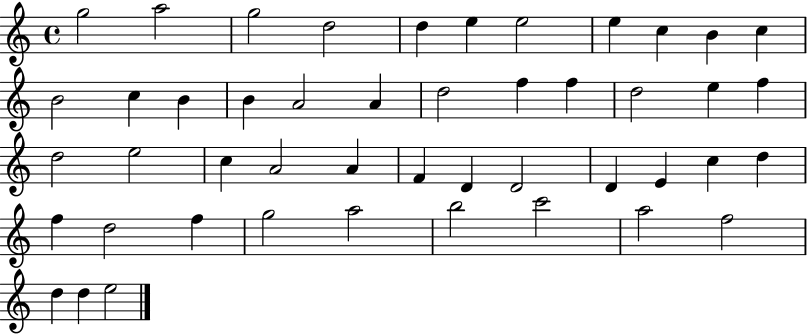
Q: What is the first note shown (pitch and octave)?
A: G5